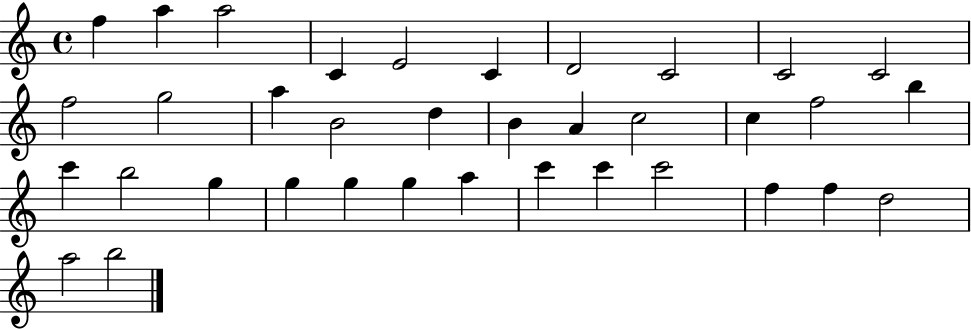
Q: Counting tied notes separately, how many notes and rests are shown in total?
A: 36